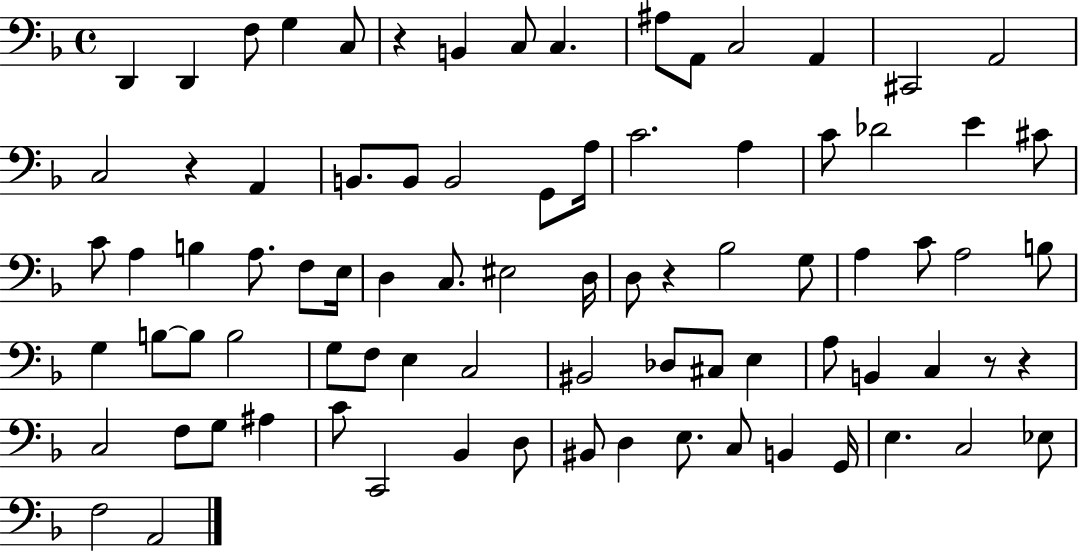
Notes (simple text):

D2/q D2/q F3/e G3/q C3/e R/q B2/q C3/e C3/q. A#3/e A2/e C3/h A2/q C#2/h A2/h C3/h R/q A2/q B2/e. B2/e B2/h G2/e A3/s C4/h. A3/q C4/e Db4/h E4/q C#4/e C4/e A3/q B3/q A3/e. F3/e E3/s D3/q C3/e. E#3/h D3/s D3/e R/q Bb3/h G3/e A3/q C4/e A3/h B3/e G3/q B3/e B3/e B3/h G3/e F3/e E3/q C3/h B#2/h Db3/e C#3/e E3/q A3/e B2/q C3/q R/e R/q C3/h F3/e G3/e A#3/q C4/e C2/h Bb2/q D3/e B#2/e D3/q E3/e. C3/e B2/q G2/s E3/q. C3/h Eb3/e F3/h A2/h